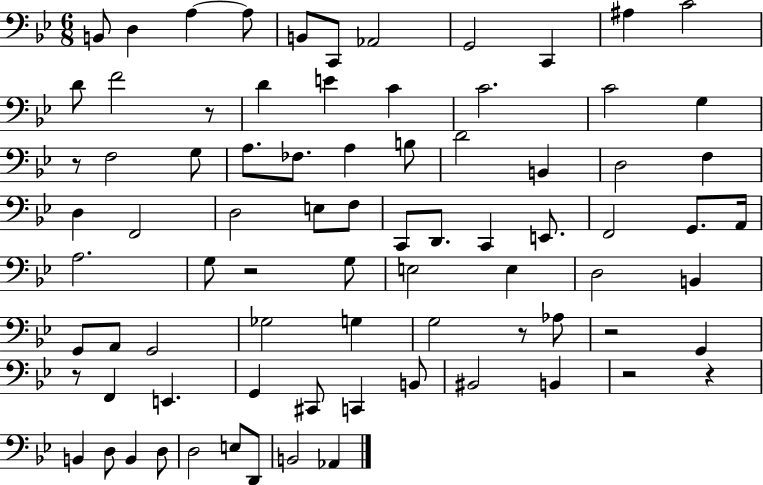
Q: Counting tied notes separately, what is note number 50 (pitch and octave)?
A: A2